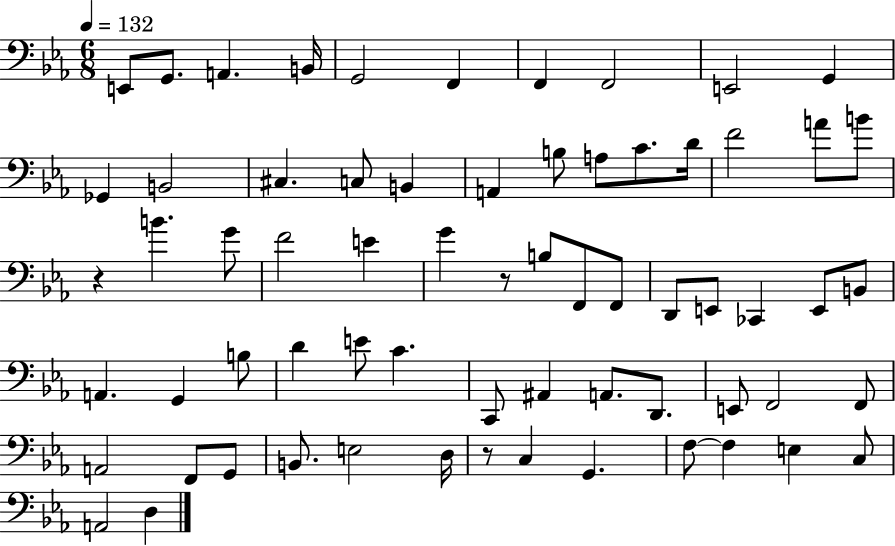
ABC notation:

X:1
T:
M:6/8
L:1/8
Q:1/4=132
K:Eb clef=bass
=E,, G,,3/2 =A,,3 =B,,/2 | G,,4 F,,2 | F,,2 F,,4 | =E,,4 G,,2 |
_G,,2 =B,,4 | ^C,3 =C, =B,,2 | =A,,2 =B, =A, C3/2 D/2 | F4 =A =B |
z2 =B3 G | F4 =E2 | G2 z =B, F,, F,, | D,, =E,, _C,,2 =E,, =B,, |
=A,,3 G,,2 =B, | D2 =E C3 | C,, ^A,,2 =A,,3/2 D,,3/2 | =E,, F,,4 F,, |
=A,,4 F,, G,, | =B,,3/2 =E,4 D,/2 | z C,2 G,,3 | F,- F,2 =E,2 C, |
=A,,4 D,2 |]